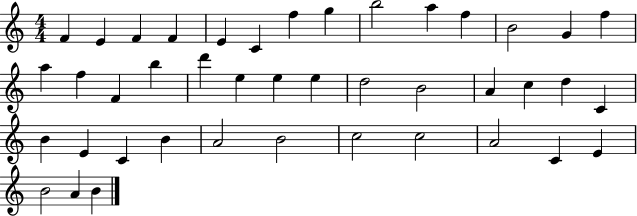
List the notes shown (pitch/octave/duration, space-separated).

F4/q E4/q F4/q F4/q E4/q C4/q F5/q G5/q B5/h A5/q F5/q B4/h G4/q F5/q A5/q F5/q F4/q B5/q D6/q E5/q E5/q E5/q D5/h B4/h A4/q C5/q D5/q C4/q B4/q E4/q C4/q B4/q A4/h B4/h C5/h C5/h A4/h C4/q E4/q B4/h A4/q B4/q